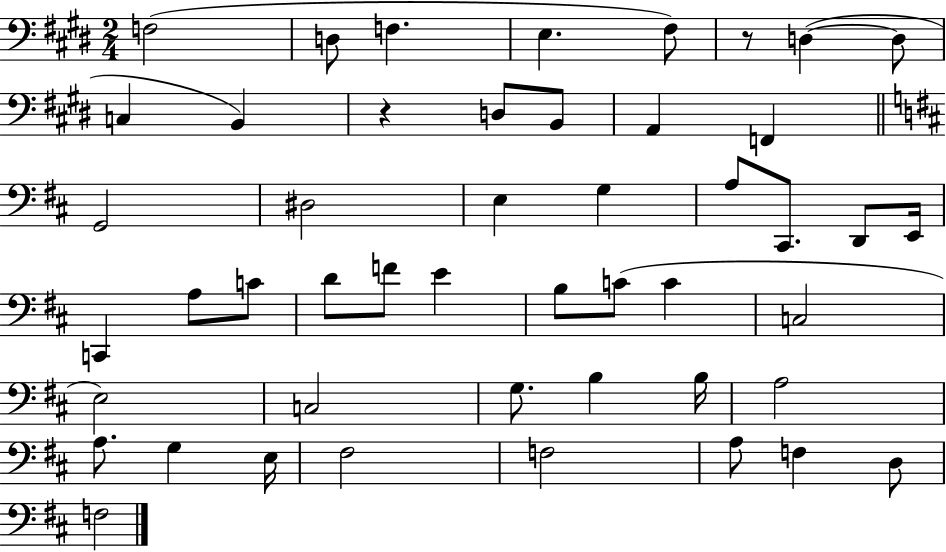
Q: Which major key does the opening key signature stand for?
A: E major